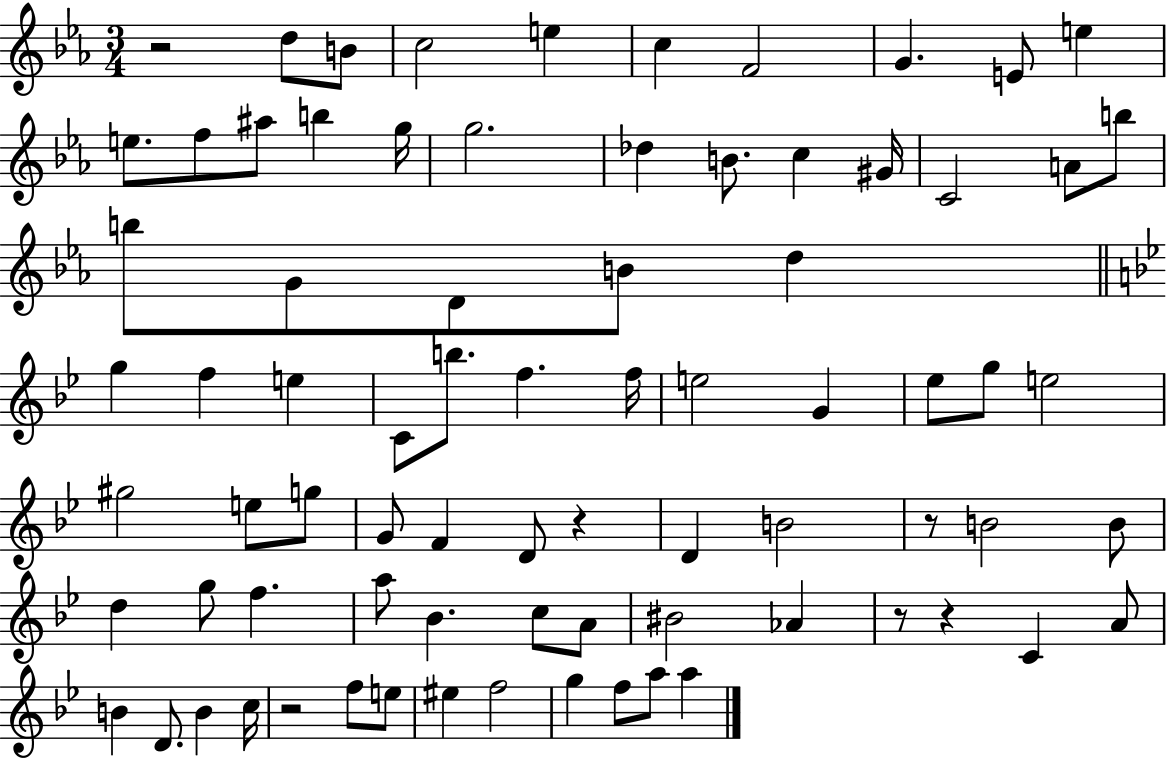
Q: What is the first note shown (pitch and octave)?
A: D5